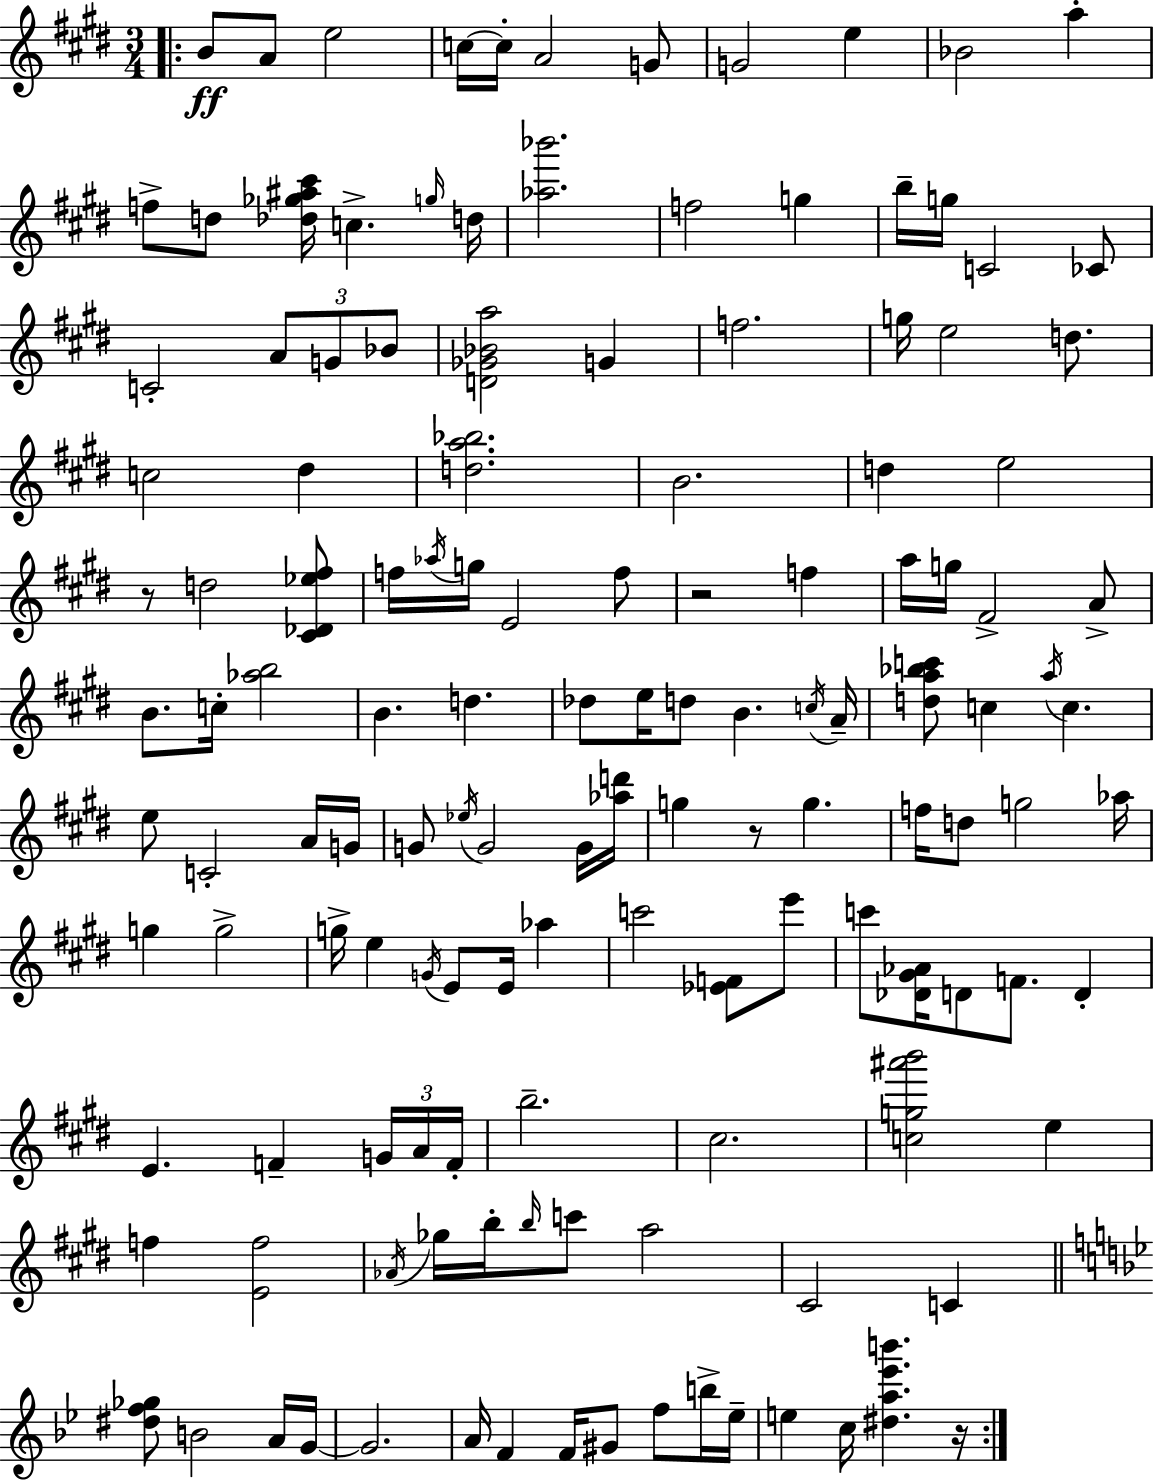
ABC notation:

X:1
T:
M:3/4
L:1/8
K:E
|: !ff!B A e4 | =c/2- .=c/2 A4 =G | =G4 e2 | _B4 .a2 |
!accent!=f =d [_d_g^ac']/2 !accent!=c3 {=g/2} =d/2 | [_a_b']6 | =f4 =g2 | !tenuto!b/2 =g/2 =C4 _C |
.=C4 (3A =G _B | [=D_G_Ba]4 =G2 | =f6 | =g/2 e4 =d3/2 |
=c4 d2 | [=da_b]6 | B6 | =d2 e4 |
z =d4 [C_D_ef] | =f/2 {/_a/2} =g/2 E4 =f | z4 =f2 | a/2 =g/2 !accent!F4 !accent!A |
B3/2 .=c/2 [_ab]4 | B3 =d3 | _d e/2 =d B3 {/=c/2} !tenuto!A/2 | [=da_b=c'] =c2 {/a/2} =c3 |
e .=C4 A/2 =G/2 | =G {/_e/2} =G4 =G/2 [_a=d']/2 | =g2 z =g3 | =f/2 =d =g4 _a/2 |
=g2 !accent!=g4 | !accent!=g/2 e2 {/=G/2} E E/2 _a2 | =c'4 [_E=F] =e' | =c' [_DG_A]/2 =D =F3/2 .=D2 |
E3 !tenuto!=F2 (3=G/2 A/2 .=F/2 | !tenuto!b6 | c6 | [=c=g^a'b']4 e2 |
=f2 [E=f]4 | {/_A/2} _g/2 .b/2 {b/2} =c' =a4 | C4 =C2 ||
K:Bb
[^df_g] =B4 A/2 =G/2- | G6 | A/2 F2 F/2 ^G f !accent!=b/2 !tenuto!e/2 | =e2 c/2 [^da_e'=b']3 z/2 :|